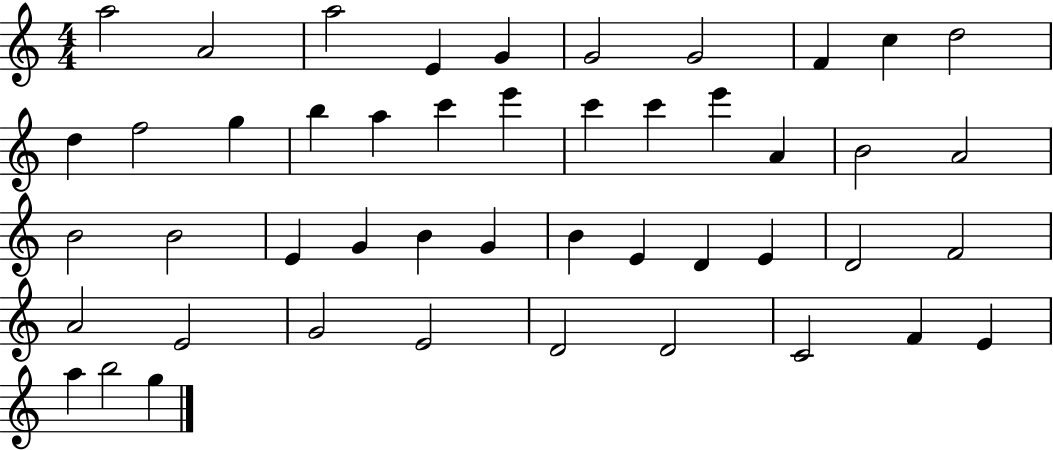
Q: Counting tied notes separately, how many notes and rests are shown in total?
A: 47